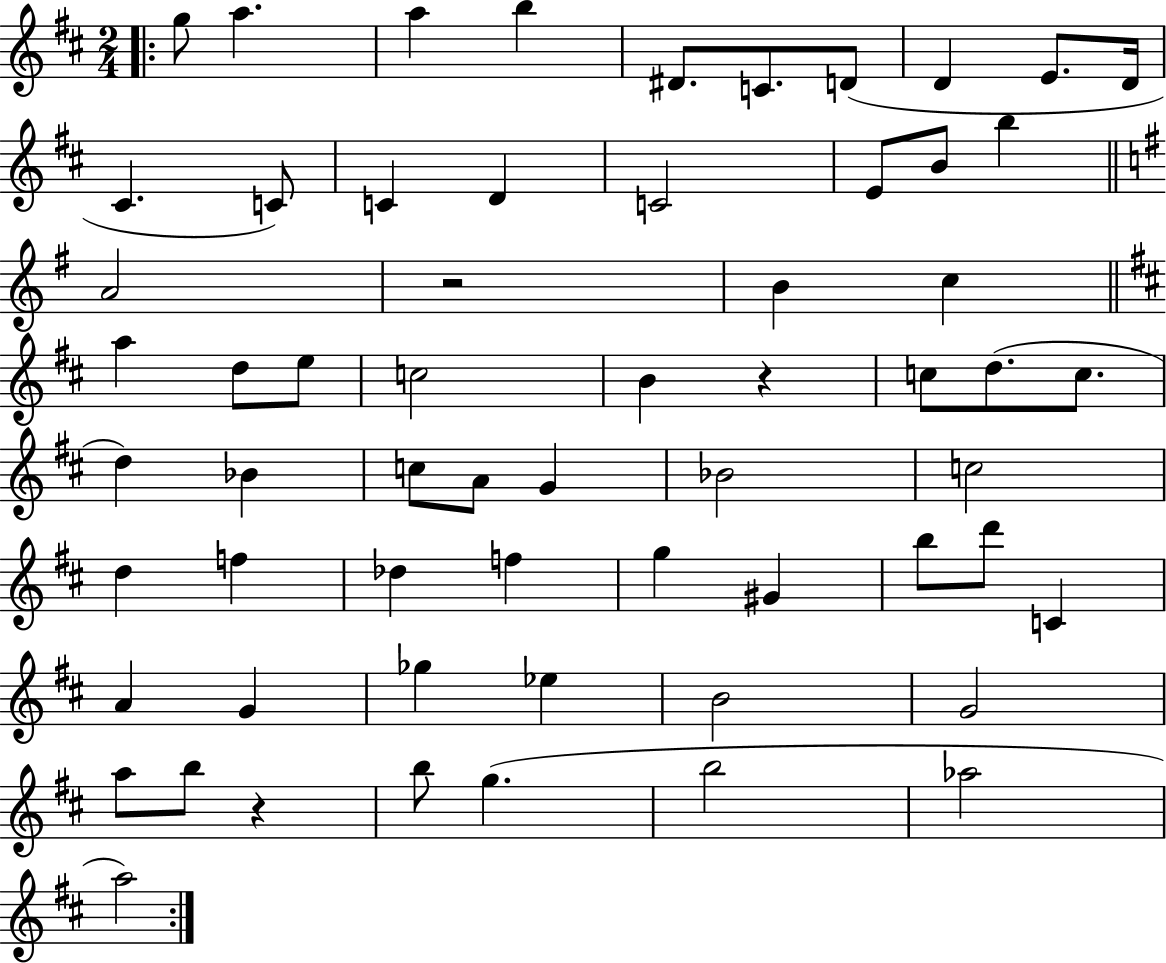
{
  \clef treble
  \numericTimeSignature
  \time 2/4
  \key d \major
  \repeat volta 2 { \bar ".|:" g''8 a''4. | a''4 b''4 | dis'8. c'8. d'8( | d'4 e'8. d'16 | \break cis'4. c'8) | c'4 d'4 | c'2 | e'8 b'8 b''4 | \break \bar "||" \break \key g \major a'2 | r2 | b'4 c''4 | \bar "||" \break \key d \major a''4 d''8 e''8 | c''2 | b'4 r4 | c''8 d''8.( c''8. | \break d''4) bes'4 | c''8 a'8 g'4 | bes'2 | c''2 | \break d''4 f''4 | des''4 f''4 | g''4 gis'4 | b''8 d'''8 c'4 | \break a'4 g'4 | ges''4 ees''4 | b'2 | g'2 | \break a''8 b''8 r4 | b''8 g''4.( | b''2 | aes''2 | \break a''2) | }
}